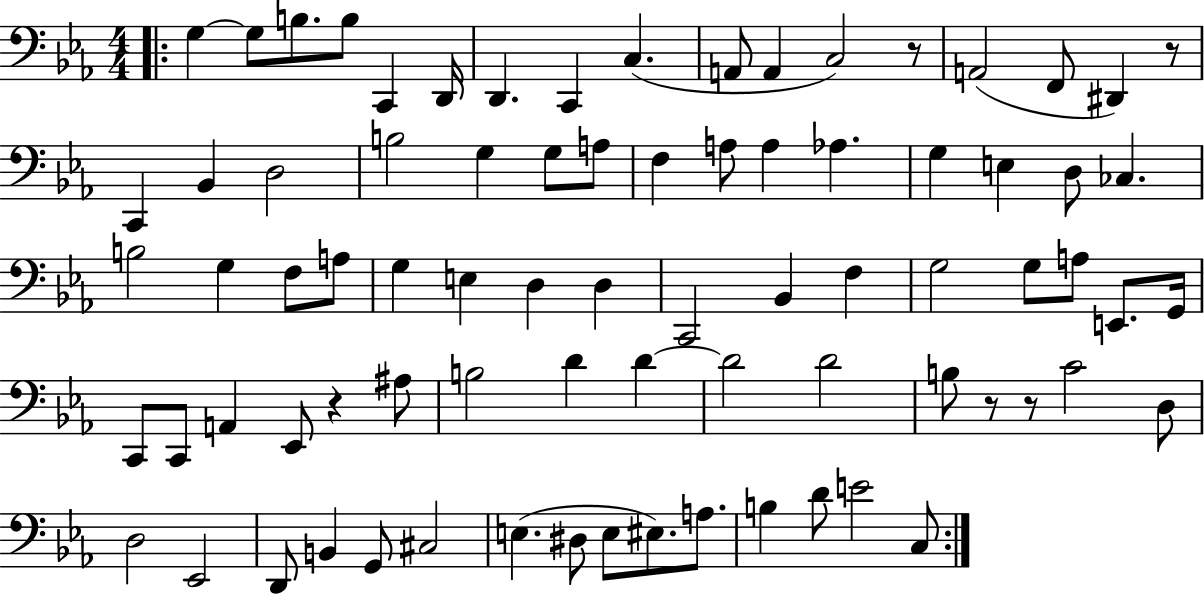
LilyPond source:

{
  \clef bass
  \numericTimeSignature
  \time 4/4
  \key ees \major
  \repeat volta 2 { \bar ".|:" g4~ g8 b8. b8 c,4 d,16 | d,4. c,4 c4.( | a,8 a,4 c2) r8 | a,2( f,8 dis,4) r8 | \break c,4 bes,4 d2 | b2 g4 g8 a8 | f4 a8 a4 aes4. | g4 e4 d8 ces4. | \break b2 g4 f8 a8 | g4 e4 d4 d4 | c,2 bes,4 f4 | g2 g8 a8 e,8. g,16 | \break c,8 c,8 a,4 ees,8 r4 ais8 | b2 d'4 d'4~ | d'2 d'2 | b8 r8 r8 c'2 d8 | \break d2 ees,2 | d,8 b,4 g,8 cis2 | e4.( dis8 e8 eis8.) a8. | b4 d'8 e'2 c8 | \break }
}